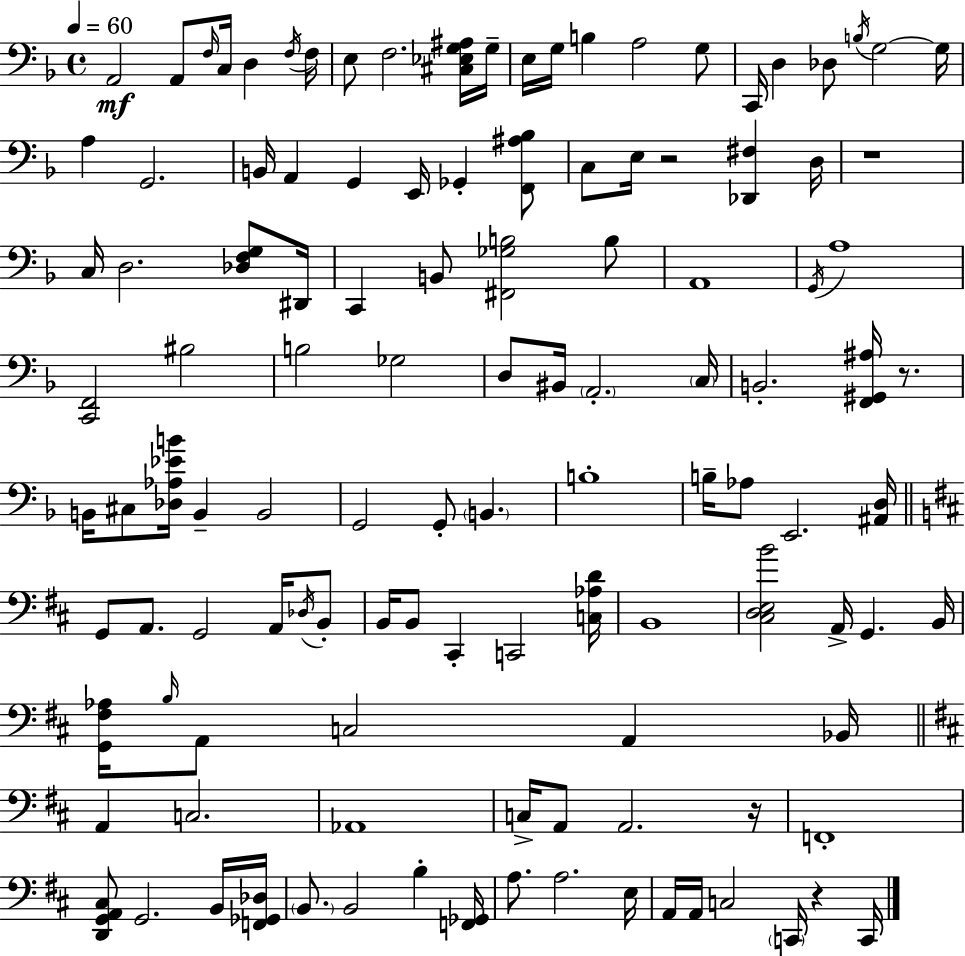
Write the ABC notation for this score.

X:1
T:
M:C
L:1/8
Q:1/4=60
K:Dm clef=bass
!mf!A,,4 A,, {F,/2} C,/2 D,2 {/F,/2} F,/2 | E, F,6 [^C,_E,G,^A,]/2 !tenuto!G,/2 | E,/2 G,/2 =B,2 A,4 G, | C,,/2 D,2 _D, {/=B,/2} G,4- G,/2 |
A,2 G,,6 | =B,,/2 A,,2 G,,2 E,,/2 ._G,,2 [F,,^A,_B,] | C, E,/2 z4 [_D,,^F,]2 =D,/2 | z8 |
C,/2 D,6 [_D,F,G,] ^D,,/2 | C,,2 =B,, [^F,,_G,=B,]4 =B, | A,,8 | {/G,,/2} A,8 |
[C,,F,,]4 ^B,4 | =B,4 _G,4 | D, ^B,,/2 .A,,6 C,/2 | .=B,,6 [F,,^G,,^A,]/2 z3/2 |
=B,,/2 ^C, [_D,_A,_E=B]/2 !tenuto!=B,,2 =B,,4 | G,,4 .G,, =B,,3 | .=B,8 | !tenuto!=B,/2 _A, E,,6 [^A,,D,]/2 ||
K:D clef=bass
G,, A,,3/2 G,,4 A,,/2 {/_D,/2} .B,, | B,,/2 B,, .C,,2 =C,,4 [=C,_A,D]/2 | B,,8 | [C,D,E,B]4 !accent!A,,/2 G,,3 B,,/2 |
[G,,F,_A,]/2 {B,/2} =A,, =C,4 =A,,2 _B,,/2 ||
K:Bm clef=bass
A,,2 =C,6 | _A,,8 | !accent!=C,/2 A,, A,,6 z/2 | .=F,,8 |
[D,,G,,A,,C,] G,,6 B,,/2 [=F,,_G,,_D,]/2 | B,,3/2 B,,4 .B,2 [=F,,_G,,]/2 | A,3/2 A,6 E,/2 | A,,/2 A,,/2 =C,4 =C,,/2 z2 =C,,/2 |]